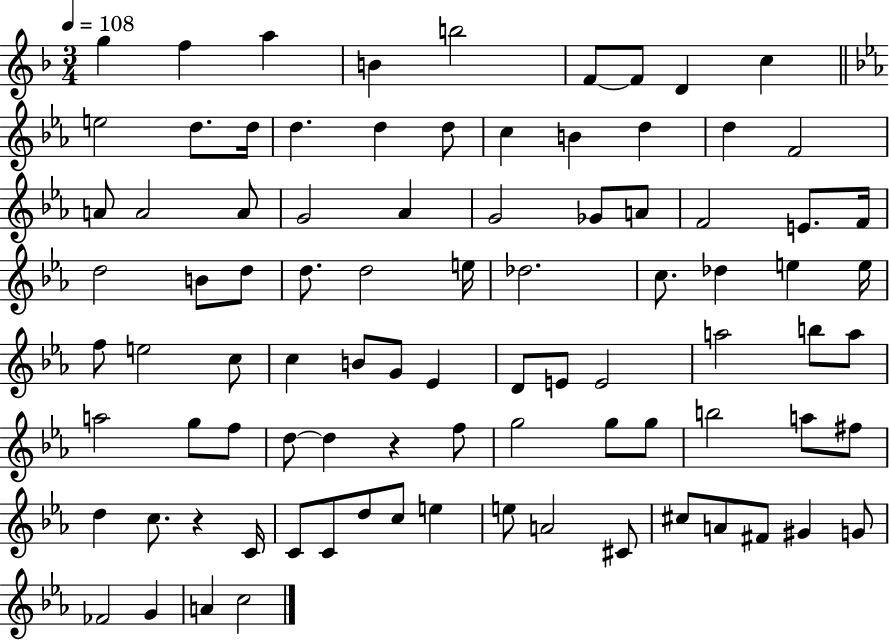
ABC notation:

X:1
T:
M:3/4
L:1/8
Q:1/4=108
K:F
g2 f2 a2 | =B2 =b4 | F- F D2 c2 ||
K:Eb
=e4 d3/2 d/2 | d3 d2 d | c2 =B2 d2 | d2 F4 |
=A =A4 =A | G4 A2 | G4 _G =A | F4 =E3/2 F/2 |
d4 =B d | d3/2 d4 =e/2 | _d6 | c3/2 _d2 =e2 =e/2 |
f =e4 c | c2 =B G E2 | D =E =E4 | =a4 =b =a |
=a4 g f | d- d2 z2 f | g4 g g | =b4 =a ^f |
d2 c3/2 z2 C/2 | C C d c =e2 | =e =A4 ^C | ^c =A ^F ^G2 =G |
_F4 G2 | =A2 c4 |]